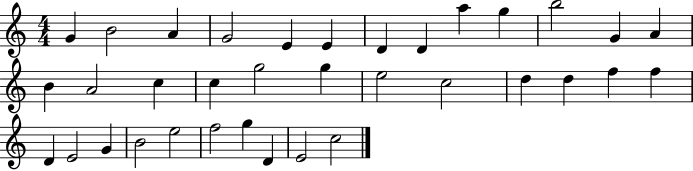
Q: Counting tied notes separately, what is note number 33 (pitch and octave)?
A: D4